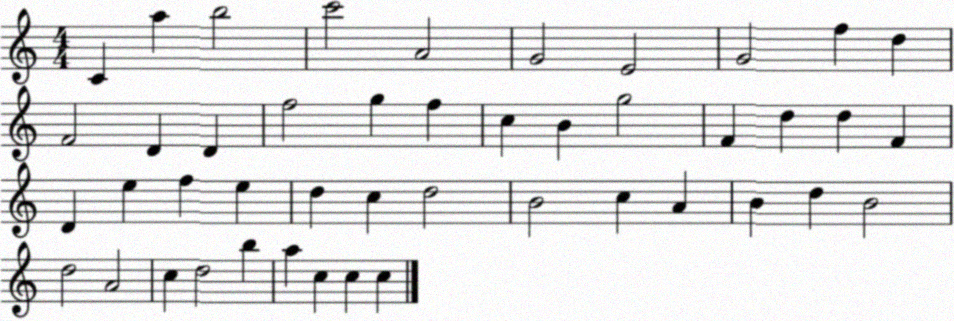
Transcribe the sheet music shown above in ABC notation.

X:1
T:
M:4/4
L:1/8
K:C
C2 a2 b4 | c'4 A4 | G4 E4 | G4 f2 d2 |
F4 D2 D2 | f4 g2 f2 | c2 B2 g4 | F2 d2 d2 F2 |
D2 e2 f2 e2 | d2 c2 d4 | B4 c2 A2 | B2 d2 B4 |
d4 A4 | c2 d4 b2 | a2 c2 c2 c2 |]